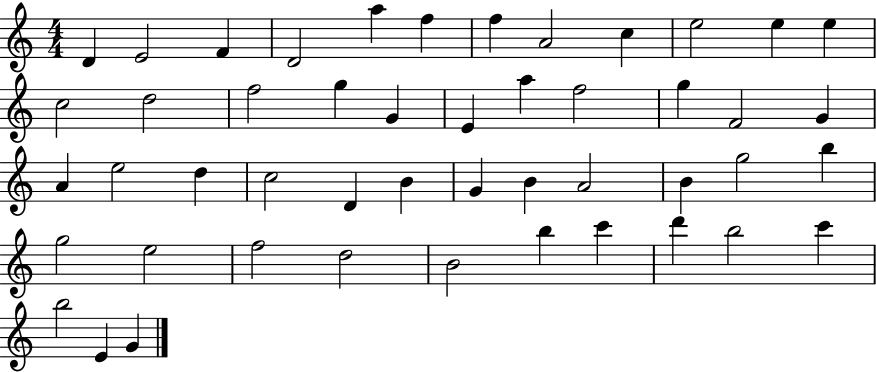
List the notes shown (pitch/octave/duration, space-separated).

D4/q E4/h F4/q D4/h A5/q F5/q F5/q A4/h C5/q E5/h E5/q E5/q C5/h D5/h F5/h G5/q G4/q E4/q A5/q F5/h G5/q F4/h G4/q A4/q E5/h D5/q C5/h D4/q B4/q G4/q B4/q A4/h B4/q G5/h B5/q G5/h E5/h F5/h D5/h B4/h B5/q C6/q D6/q B5/h C6/q B5/h E4/q G4/q